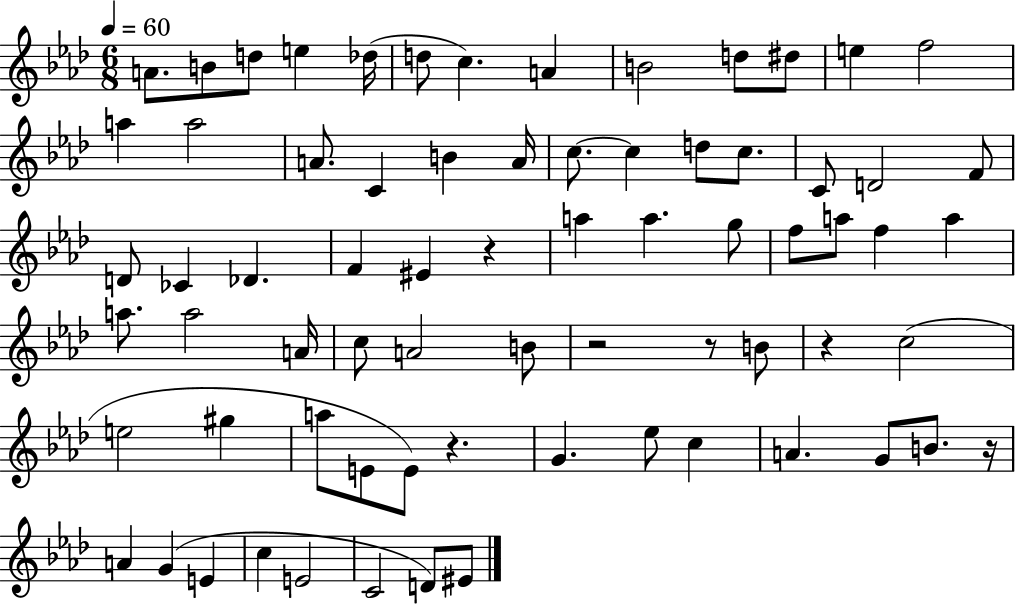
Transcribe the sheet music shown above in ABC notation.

X:1
T:
M:6/8
L:1/8
Q:1/4=60
K:Ab
=A3/2 =B =d =e2 (_d/2 | =d c3) =A2 | =B4 =d ^d | =e2 f4 |
=a2 =a4 | =A3/2 C2 =B2 =A/2 | c3/2- c2 =d c3/2 | C =D4 F |
=D _C2 _D3 | F2 ^E2 z2 | =a2 =a3 g | f =a f2 =a2 |
=a3/2 =a4 =A/2 | c =A4 =B | z4 z =B | z2 (c4 |
=e4 ^g2 | =a =E =E) z3 | G3 e c2 | =A3 G =B3/2 z/2 |
=A2 (G2 =E2 | c2 =E4 | C4 =D) ^E |]